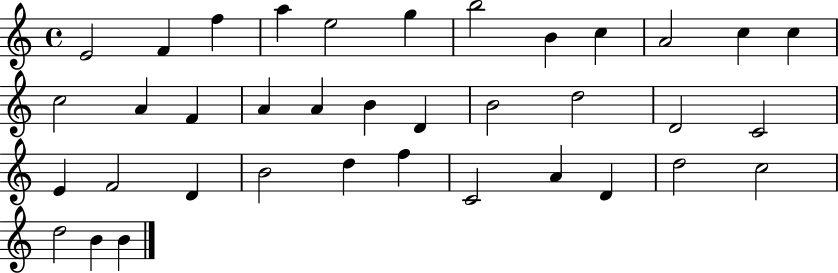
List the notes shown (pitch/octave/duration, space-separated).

E4/h F4/q F5/q A5/q E5/h G5/q B5/h B4/q C5/q A4/h C5/q C5/q C5/h A4/q F4/q A4/q A4/q B4/q D4/q B4/h D5/h D4/h C4/h E4/q F4/h D4/q B4/h D5/q F5/q C4/h A4/q D4/q D5/h C5/h D5/h B4/q B4/q